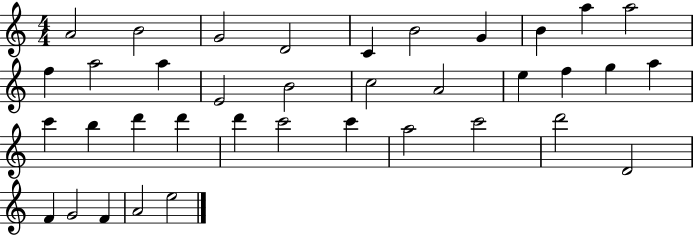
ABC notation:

X:1
T:
M:4/4
L:1/8
K:C
A4 B4 | G4 D4 | C2 B4 G2 | B2 a2 a4 |
f2 a4 a2 | E4 B4 | c4 A4 | e2 f2 g2 a2 |
c'2 b2 d'2 d'2 | d'2 c'4 c'2 | a4 c'4 | d'4 D4 |
F2 G4 F2 | A4 e4 |]